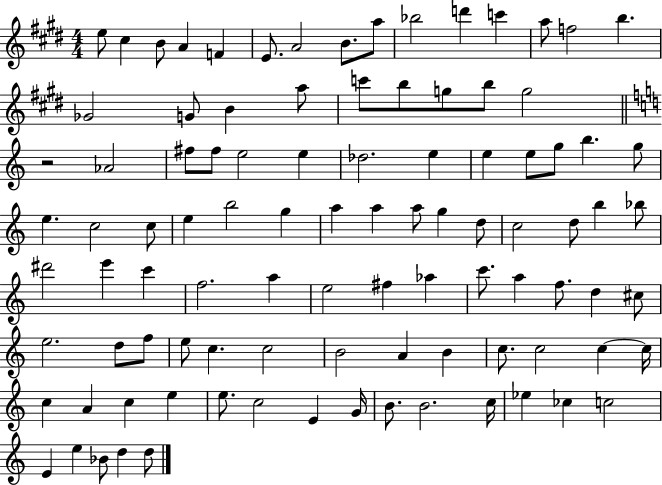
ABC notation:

X:1
T:
M:4/4
L:1/8
K:E
e c2 B A2 =F2 | E3/2 A4 B3/2 a | _b4 =d'2 =c'2 | a =f4 b3 |
_G4 =G B2 a | =c' b =g b =g4 ||
K:C
z4 _A4 | ^f ^f e4 e2 | _d6 e2 | e2 e g b3 g |
e3 c4 c | e2 b4 g2 | a2 a2 a g2 d | c4 d b2 _b |
^d'4 e'2 c'2 | f6 a2 | e4 ^f2 _a2 | c'3/2 a2 f3/2 d2 ^c |
e6 d f | e c3 c4 | B4 A2 B2 | c3/2 c4 c2- c/2 |
c2 A2 c2 e2 | e3/2 c4 E2 G/2 | B3/2 B6 c/2 | _e2 _c2 =c4 |
E2 e2 _B d2 d |]